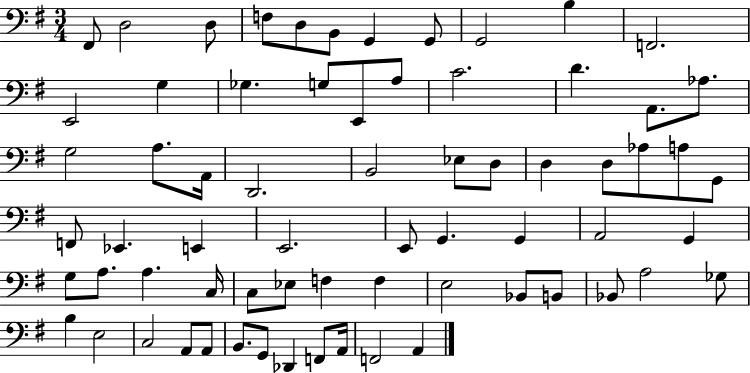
X:1
T:
M:3/4
L:1/8
K:G clef=bass
F,, D,4 D, | =F, D, B,, G,,2 G,, | G,,4 B,2 | =F,,6 |
E,,4 G,2 | _G,3 =G, E,, A, | C6 | D3 A,,3/2 _A,3/2 |
G,4 A,3/2 A,,/2 | D,,6 | B,,4 _E, D, | D,2 D, _A, =A, G,, |
=F,, _E,,3 =E,,2 | E,,6 | E,, G,,3 G,,2 | A,,4 G,,2 |
G, A,3/2 A,3 C,/2 | C, _E, =F,2 =F,2 | E,4 _B,, =B,, | _B,, A,4 _G, |
B,2 E,4 | C,4 A,, A,, | B,,3/2 G,, _D,,2 =F,, A,,/2 | =F,,4 A,,2 |]